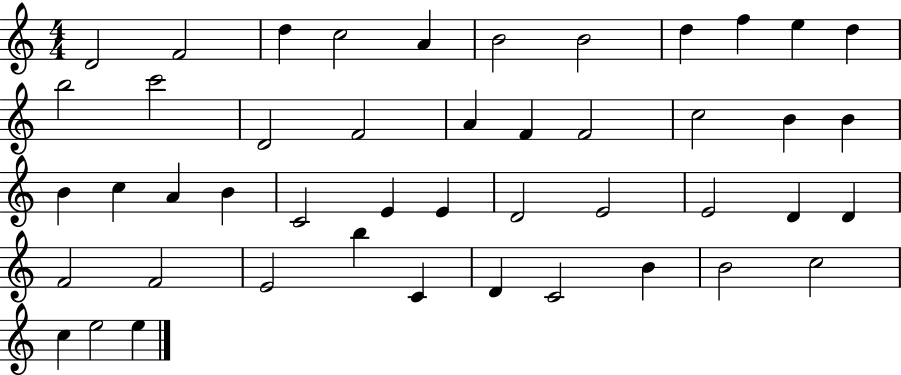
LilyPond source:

{
  \clef treble
  \numericTimeSignature
  \time 4/4
  \key c \major
  d'2 f'2 | d''4 c''2 a'4 | b'2 b'2 | d''4 f''4 e''4 d''4 | \break b''2 c'''2 | d'2 f'2 | a'4 f'4 f'2 | c''2 b'4 b'4 | \break b'4 c''4 a'4 b'4 | c'2 e'4 e'4 | d'2 e'2 | e'2 d'4 d'4 | \break f'2 f'2 | e'2 b''4 c'4 | d'4 c'2 b'4 | b'2 c''2 | \break c''4 e''2 e''4 | \bar "|."
}